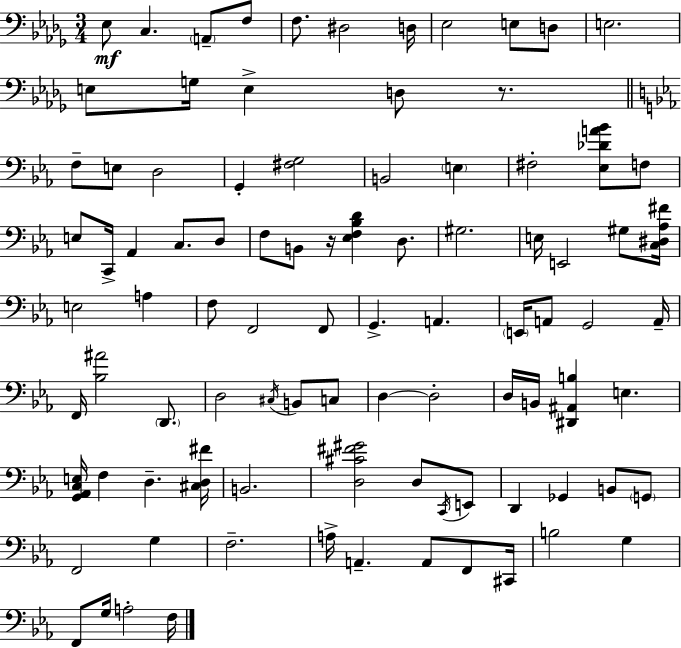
{
  \clef bass
  \numericTimeSignature
  \time 3/4
  \key bes \minor
  ees8\mf c4. \parenthesize a,8-- f8 | f8. dis2 d16 | ees2 e8 d8 | e2. | \break e8 g16 e4-> d8 r8. | \bar "||" \break \key ees \major f8-- e8 d2 | g,4-. <fis g>2 | b,2 \parenthesize e4 | fis2-. <ees des' a' bes'>8 f8 | \break e8 c,16-> aes,4 c8. d8 | f8 b,8 r16 <ees f bes d'>4 d8. | gis2. | e16 e,2 gis8 <c dis aes fis'>16 | \break e2 a4 | f8 f,2 f,8 | g,4.-> a,4. | \parenthesize e,16 a,8 g,2 a,16-- | \break f,16 <bes ais'>2 \parenthesize d,8. | d2 \acciaccatura { cis16 } b,8 c8 | d4~ d2-. | d16 b,16 <dis, ais, b>4 e4. | \break <g, aes, c e>16 f4 d4.-- <cis d fis'>16 | b,2. | <d cis' fis' gis'>2 d8 \acciaccatura { c,16 } e,8 | d,4 ges,4 b,8 \parenthesize g,8 | \break f,2 g4 | f2.-- | a16-> a,4.-- a,8 f,8 cis,16 | b2 g4 | \break f,8 g16 a2-. f16 | \bar "|."
}